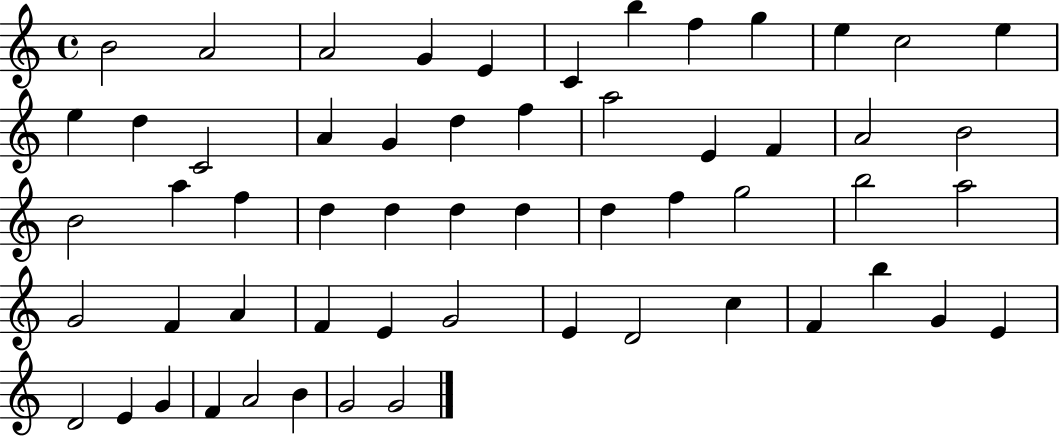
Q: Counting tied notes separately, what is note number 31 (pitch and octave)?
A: D5